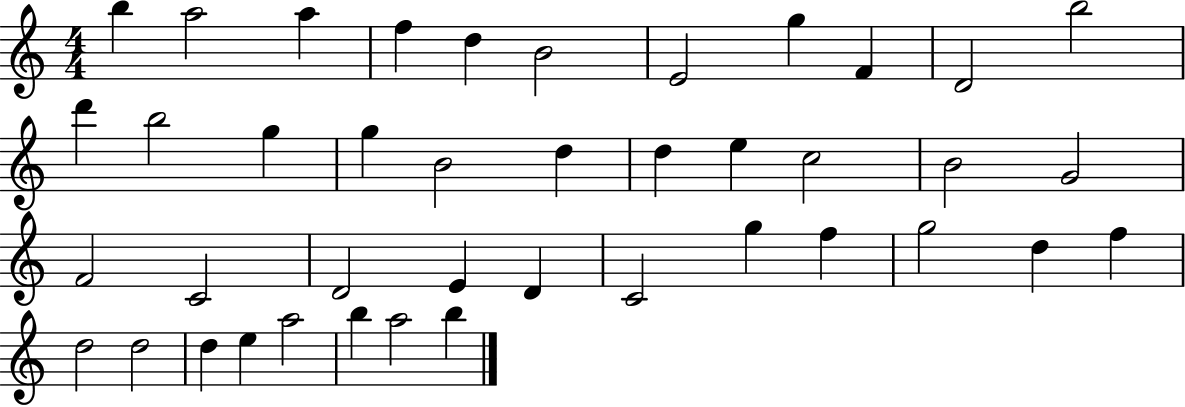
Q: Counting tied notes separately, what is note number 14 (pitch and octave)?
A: G5